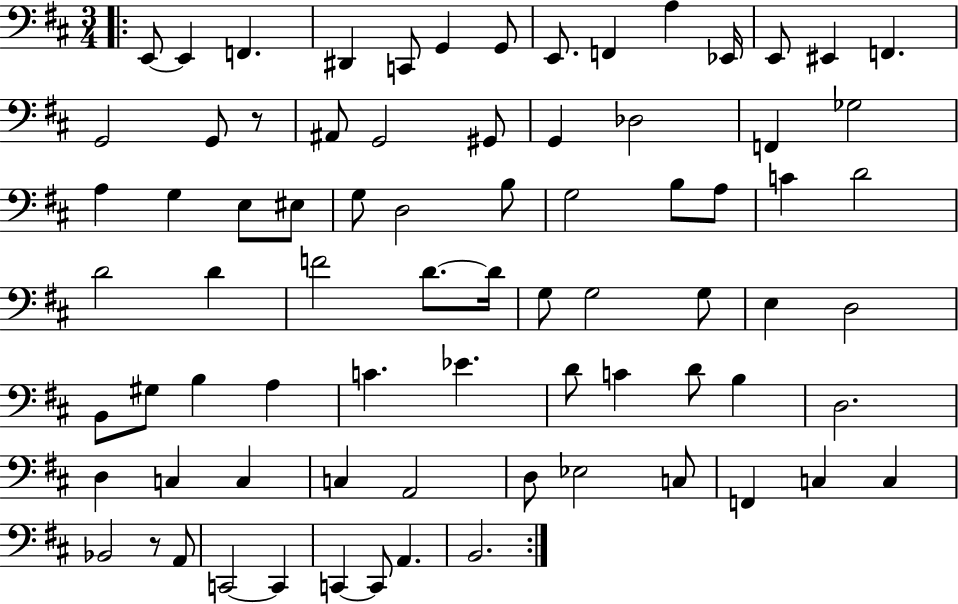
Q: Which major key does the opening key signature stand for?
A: D major